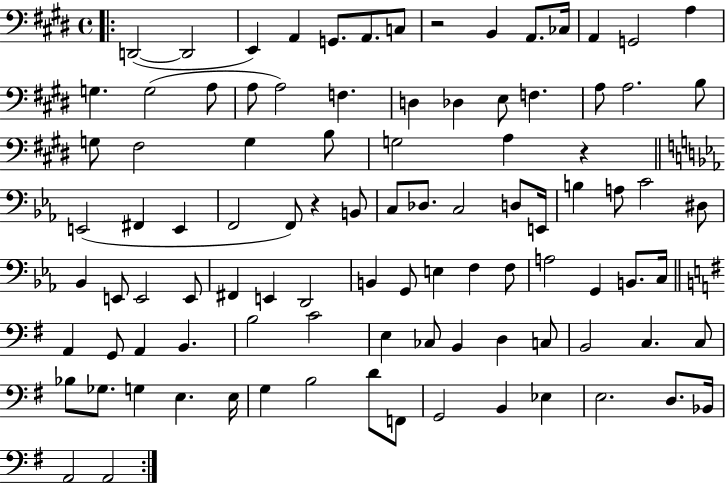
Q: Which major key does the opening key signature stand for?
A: E major